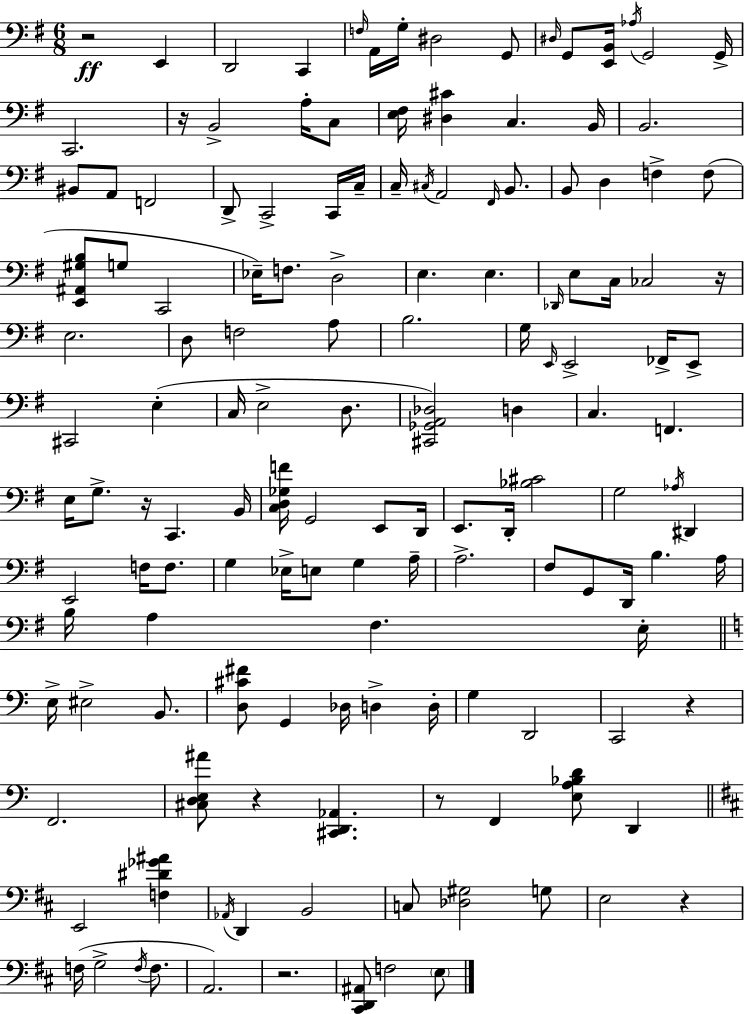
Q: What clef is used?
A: bass